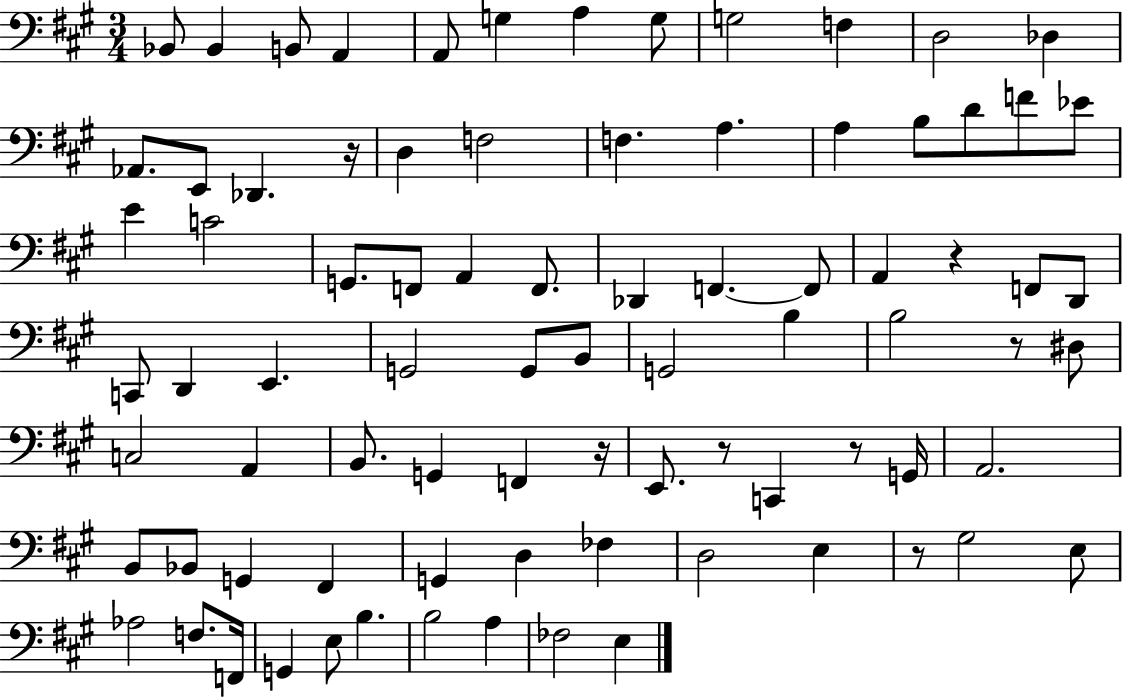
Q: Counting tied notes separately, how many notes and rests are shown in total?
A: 83